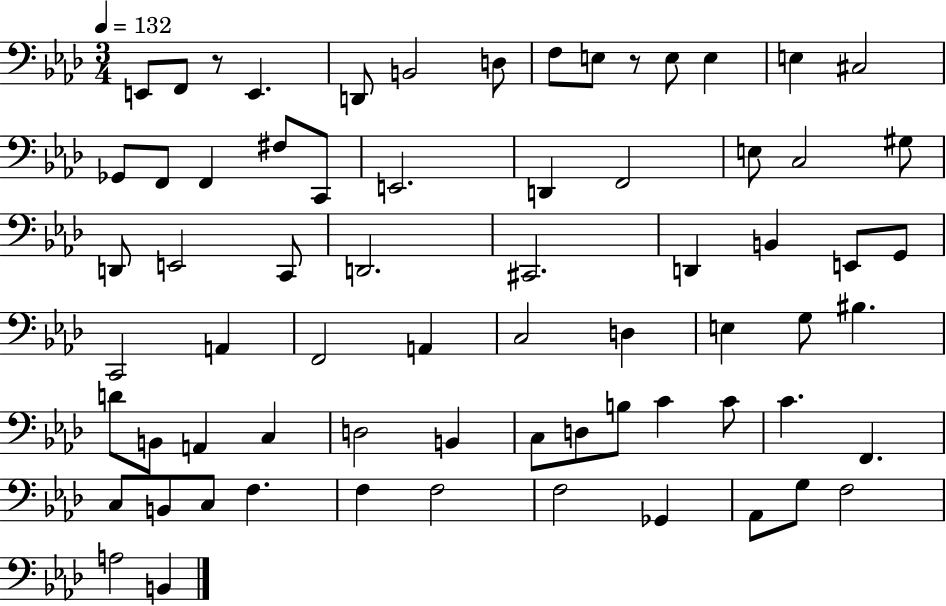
E2/e F2/e R/e E2/q. D2/e B2/h D3/e F3/e E3/e R/e E3/e E3/q E3/q C#3/h Gb2/e F2/e F2/q F#3/e C2/e E2/h. D2/q F2/h E3/e C3/h G#3/e D2/e E2/h C2/e D2/h. C#2/h. D2/q B2/q E2/e G2/e C2/h A2/q F2/h A2/q C3/h D3/q E3/q G3/e B#3/q. D4/e B2/e A2/q C3/q D3/h B2/q C3/e D3/e B3/e C4/q C4/e C4/q. F2/q. C3/e B2/e C3/e F3/q. F3/q F3/h F3/h Gb2/q Ab2/e G3/e F3/h A3/h B2/q